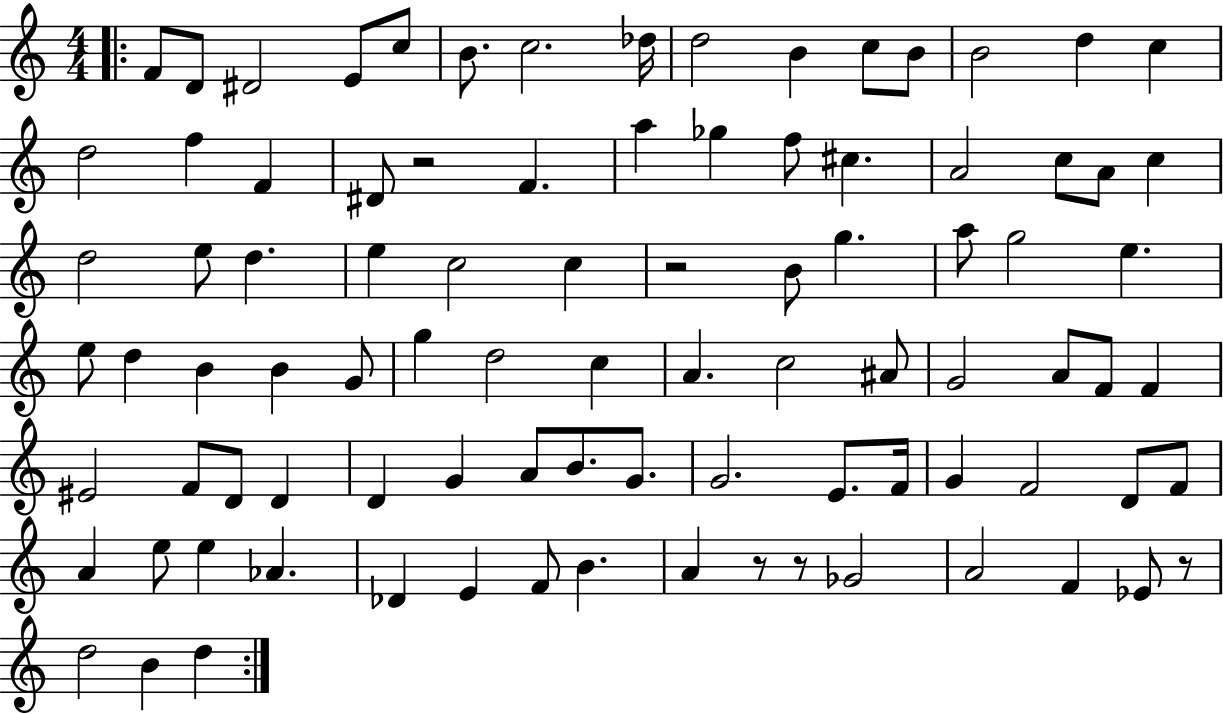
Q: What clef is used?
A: treble